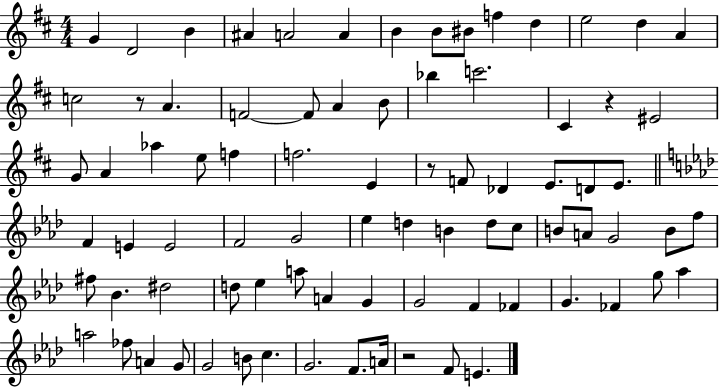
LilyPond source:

{
  \clef treble
  \numericTimeSignature
  \time 4/4
  \key d \major
  g'4 d'2 b'4 | ais'4 a'2 a'4 | b'4 b'8 bis'8 f''4 d''4 | e''2 d''4 a'4 | \break c''2 r8 a'4. | f'2~ f'8 a'4 b'8 | bes''4 c'''2. | cis'4 r4 eis'2 | \break g'8 a'4 aes''4 e''8 f''4 | f''2. e'4 | r8 f'8 des'4 e'8. d'8 e'8. | \bar "||" \break \key aes \major f'4 e'4 e'2 | f'2 g'2 | ees''4 d''4 b'4 d''8 c''8 | b'8 a'8 g'2 b'8 f''8 | \break fis''8 bes'4. dis''2 | d''8 ees''4 a''8 a'4 g'4 | g'2 f'4 fes'4 | g'4. fes'4 g''8 aes''4 | \break a''2 fes''8 a'4 g'8 | g'2 b'8 c''4. | g'2. f'8. a'16 | r2 f'8 e'4. | \break \bar "|."
}